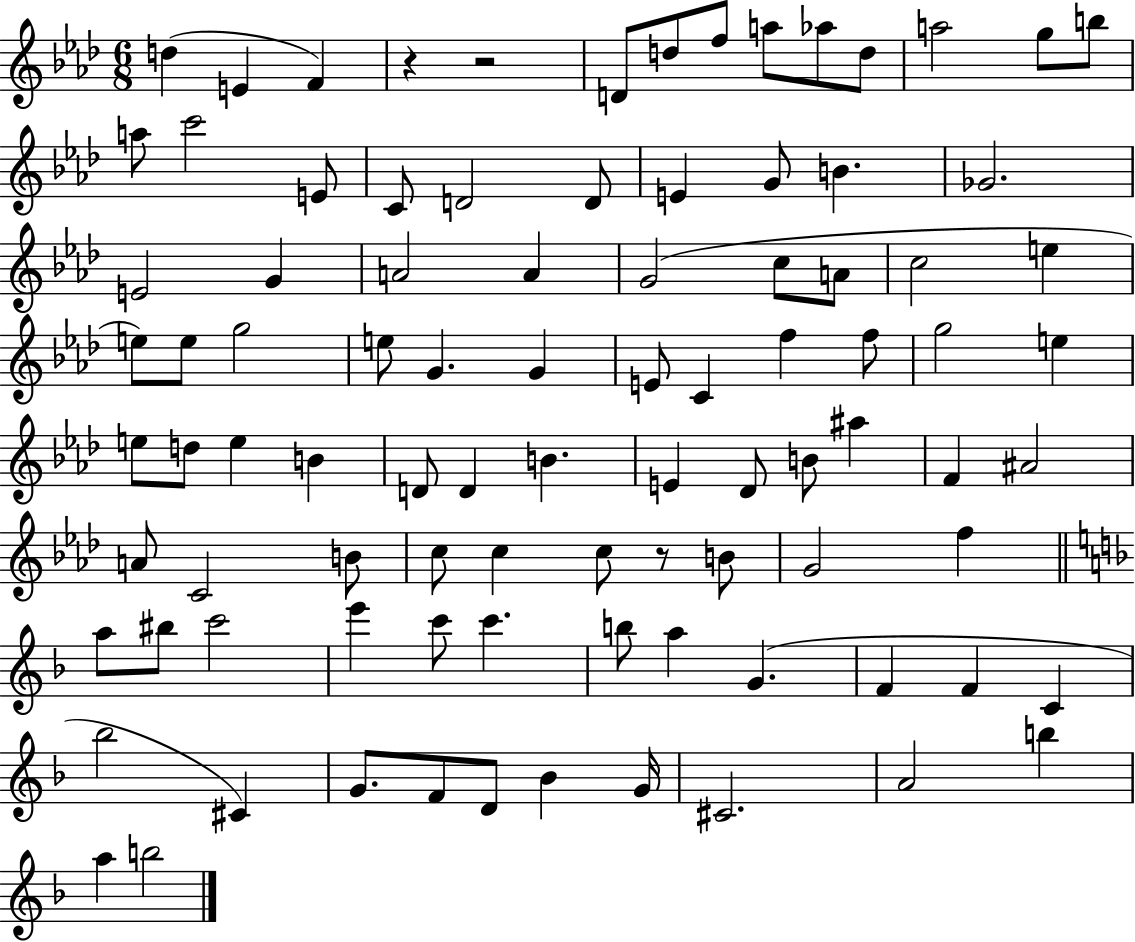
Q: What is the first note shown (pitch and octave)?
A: D5